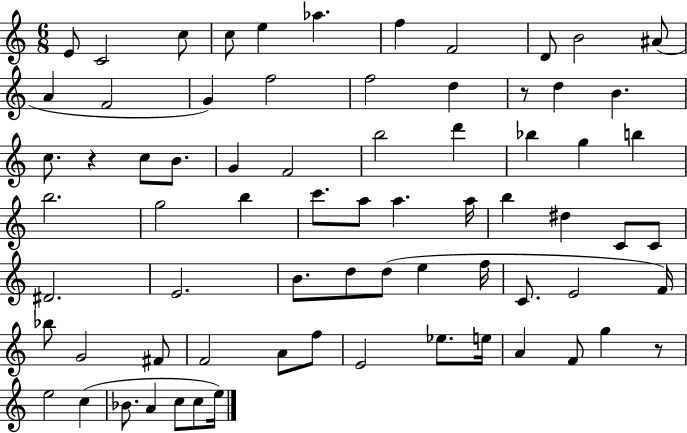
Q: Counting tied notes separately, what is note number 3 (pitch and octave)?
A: C5